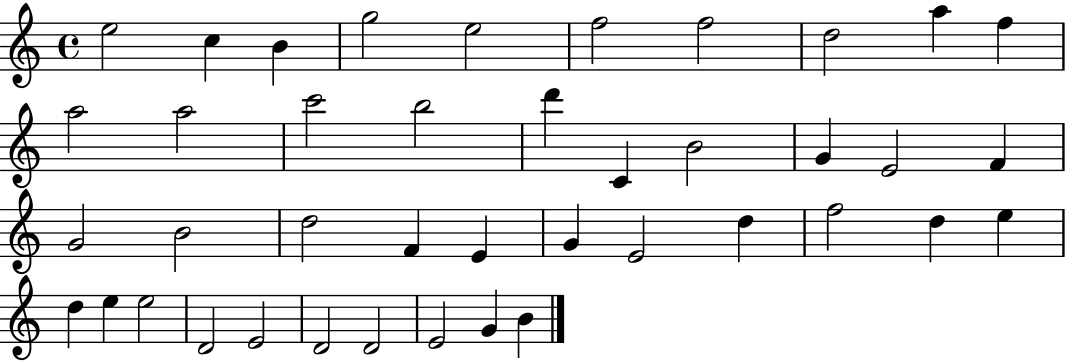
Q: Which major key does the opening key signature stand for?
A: C major